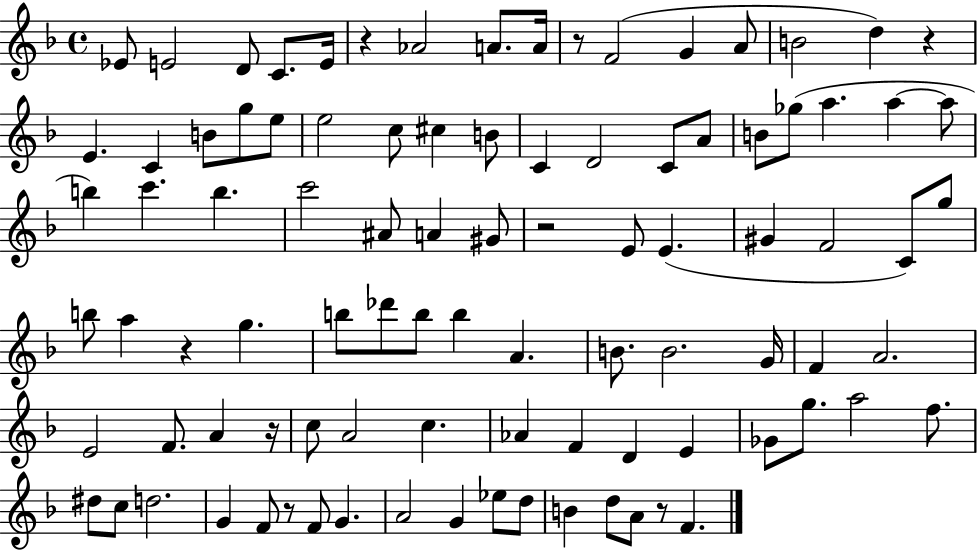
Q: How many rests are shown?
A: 8